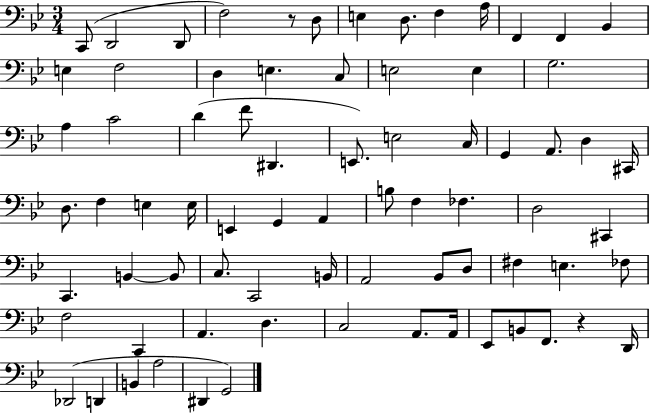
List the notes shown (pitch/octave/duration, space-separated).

C2/e D2/h D2/e F3/h R/e D3/e E3/q D3/e. F3/q A3/s F2/q F2/q Bb2/q E3/q F3/h D3/q E3/q. C3/e E3/h E3/q G3/h. A3/q C4/h D4/q F4/e D#2/q. E2/e. E3/h C3/s G2/q A2/e. D3/q C#2/s D3/e. F3/q E3/q E3/s E2/q G2/q A2/q B3/e F3/q Fb3/q. D3/h C#2/q C2/q. B2/q B2/e C3/e. C2/h B2/s A2/h Bb2/e D3/e F#3/q E3/q. Fb3/e F3/h C2/q A2/q. D3/q. C3/h A2/e. A2/s Eb2/e B2/e F2/e. R/q D2/s Db2/h D2/q B2/q A3/h D#2/q G2/h